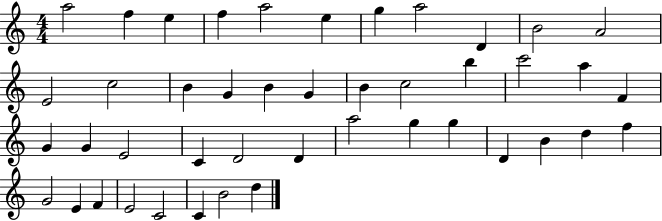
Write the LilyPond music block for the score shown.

{
  \clef treble
  \numericTimeSignature
  \time 4/4
  \key c \major
  a''2 f''4 e''4 | f''4 a''2 e''4 | g''4 a''2 d'4 | b'2 a'2 | \break e'2 c''2 | b'4 g'4 b'4 g'4 | b'4 c''2 b''4 | c'''2 a''4 f'4 | \break g'4 g'4 e'2 | c'4 d'2 d'4 | a''2 g''4 g''4 | d'4 b'4 d''4 f''4 | \break g'2 e'4 f'4 | e'2 c'2 | c'4 b'2 d''4 | \bar "|."
}